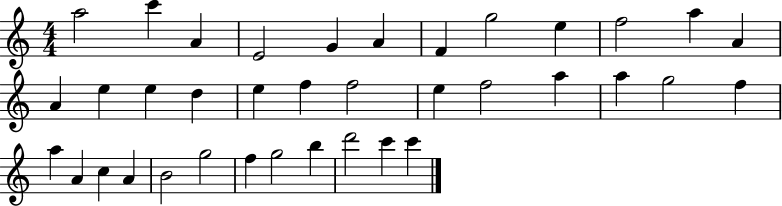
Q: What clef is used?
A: treble